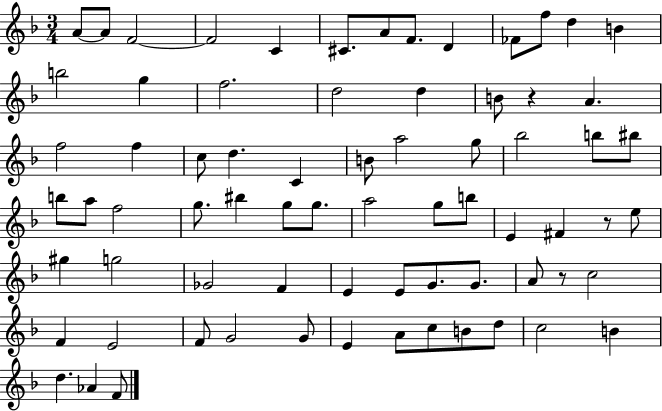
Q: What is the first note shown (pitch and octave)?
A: A4